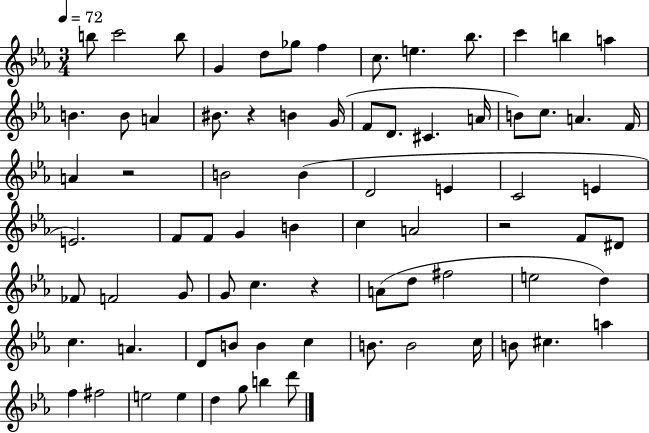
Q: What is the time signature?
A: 3/4